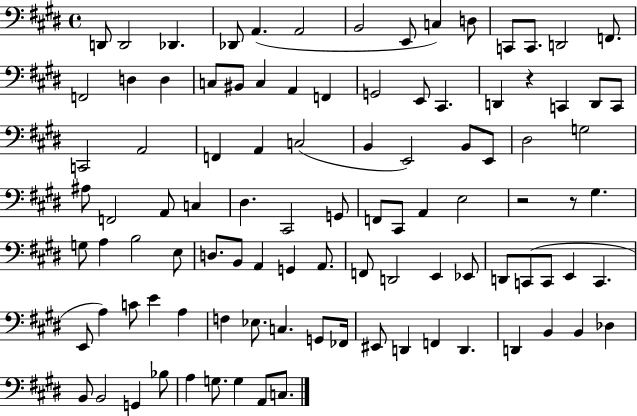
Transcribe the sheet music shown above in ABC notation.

X:1
T:
M:C
L:1/8
K:E clef=bass
=D,, =D,,4 _D,,3 | _D,, (A,,3 A,,4 | B,,4 E,, =C,2) =D, | =C,, =C,,3/2 =D,,4 =F,,3/2 |
=F,,4 =D,2 =D,2 | =C, ^B,, =C,2 A,,2 =F,,2 | =G,,4 E,, C,,3 | =D,,2 z2 =C,,2 =D,, =C,, |
=C,,4 A,,4 | =F,,2 A,,2 (=C,4 | B,,2 E,,4) B,, E,, | D,4 =G,4 |
^A, =F,,4 =A,, =C,2 | D,3 C,,4 =G,, | =F,, C,, A,,2 E,4 | z4 z G,3 |
=G, A,2 B,4 E, | =D,3/2 B,, A,,2 =G,,2 A,,3/2 | =F,, =D,,4 E,,2 _E,, | =D,, (=C,, =C,, E,,2 =C,,3 |
E,, A,2) =C E2 A,2 | =F,2 _E,3/2 =C,3 =G,, _F,,/2 | ^E,, =D,,2 =F,,2 =D,,3 | =D,,2 B,,2 B,,2 _D,2 |
B,, B,,4 =G,,2 _B, | A,2 =G,3/2 =G,2 A,, =C,3/2 |]